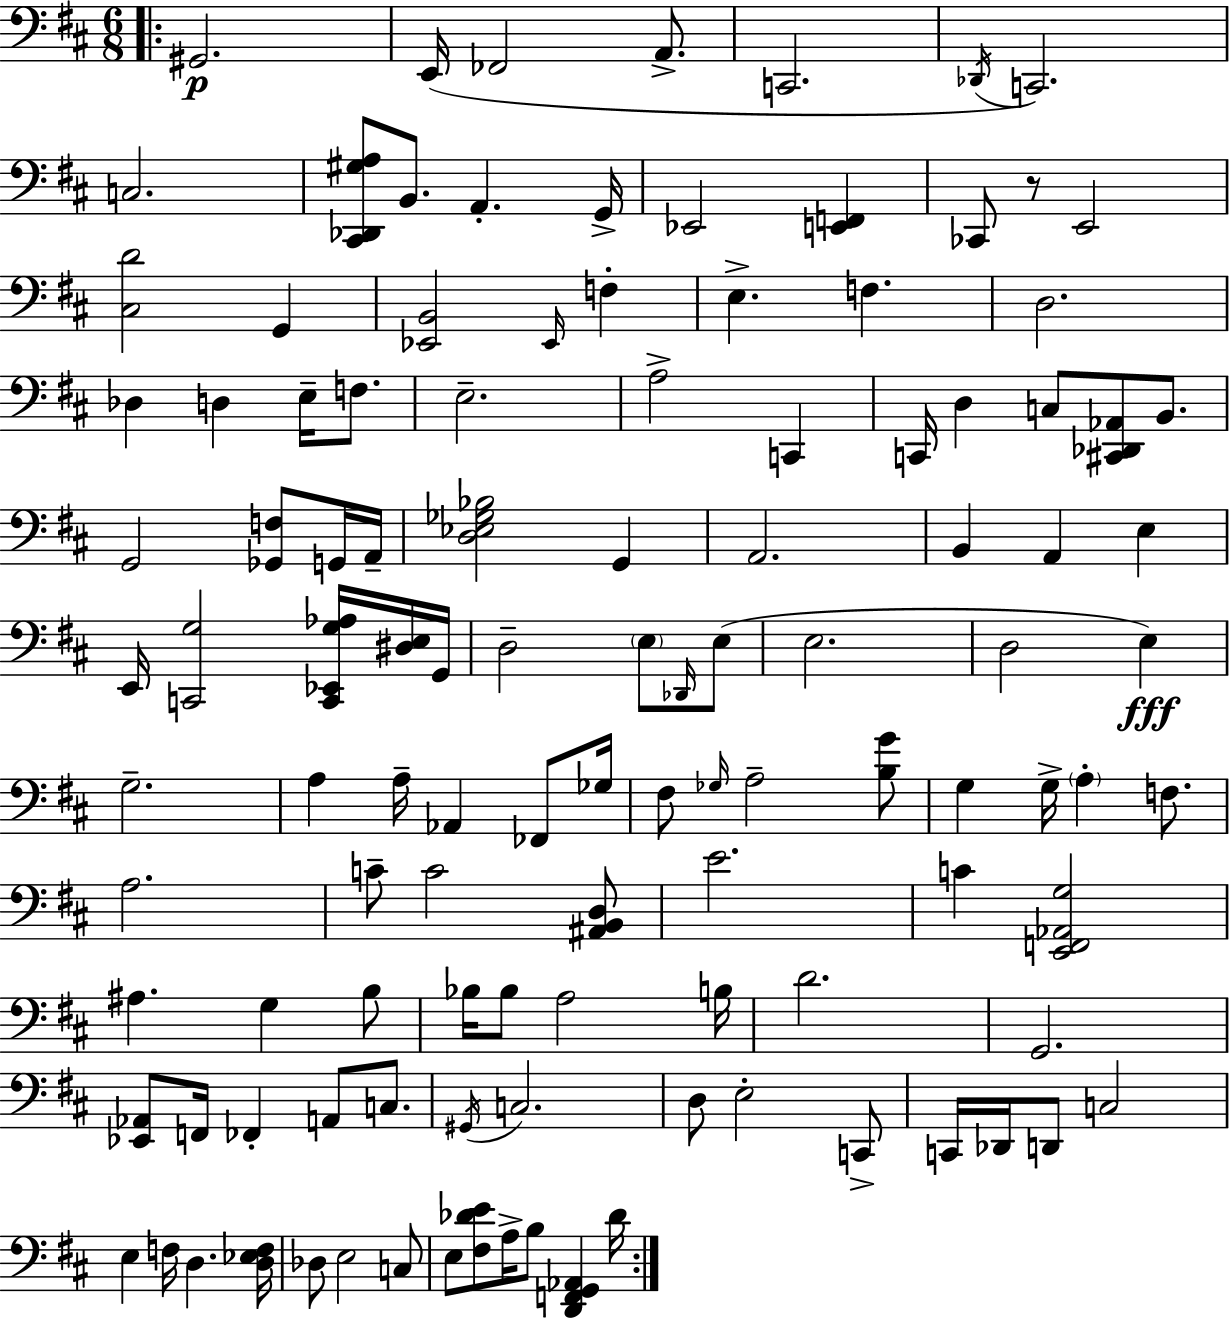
G#2/h. E2/s Fb2/h A2/e. C2/h. {Db2/s} C2/h. C3/h. [C#2,Db2,G#3,A3]/e B2/e. A2/q. G2/s Eb2/h [E2,F2]/q Cb2/e R/e E2/h [C#3,D4]/h G2/q [Eb2,B2]/h {Eb2/s} F3/q E3/q. F3/q. D3/h. Db3/q D3/q E3/s F3/e. E3/h. A3/h C2/q C2/s D3/q C3/e [C#2,Db2,Ab2]/e B2/e. G2/h [Gb2,F3]/e G2/s A2/s [D3,Eb3,Gb3,Bb3]/h G2/q A2/h. B2/q A2/q E3/q E2/s [C2,G3]/h [C2,Eb2,G3,Ab3]/s [D#3,E3]/s G2/s D3/h E3/e {Db2/s} E3/e E3/h. D3/h E3/q G3/h. A3/q A3/s Ab2/q Fb2/e Gb3/s F#3/e {Gb3/s} A3/h [B3,G4]/e G3/q G3/s A3/q F3/e. A3/h. C4/e C4/h [A#2,B2,D3]/e E4/h. C4/q [E2,F2,Ab2,G3]/h A#3/q. G3/q B3/e Bb3/s Bb3/e A3/h B3/s D4/h. G2/h. [Eb2,Ab2]/e F2/s Fb2/q A2/e C3/e. {G#2/s} C3/h. D3/e E3/h C2/e C2/s Db2/s D2/e C3/h E3/q F3/s D3/q. [D3,Eb3,F3]/s Db3/e E3/h C3/e E3/e [F#3,Db4,E4]/e A3/s B3/e [D2,F2,G2,Ab2]/q Db4/s